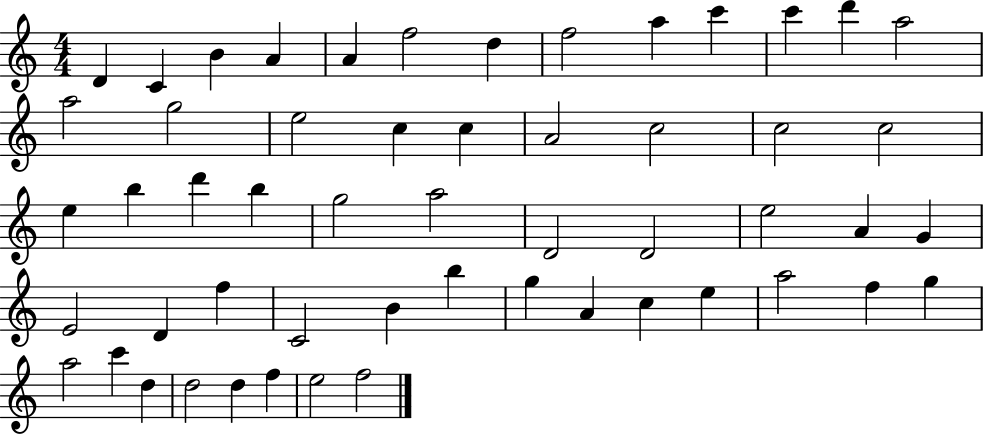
{
  \clef treble
  \numericTimeSignature
  \time 4/4
  \key c \major
  d'4 c'4 b'4 a'4 | a'4 f''2 d''4 | f''2 a''4 c'''4 | c'''4 d'''4 a''2 | \break a''2 g''2 | e''2 c''4 c''4 | a'2 c''2 | c''2 c''2 | \break e''4 b''4 d'''4 b''4 | g''2 a''2 | d'2 d'2 | e''2 a'4 g'4 | \break e'2 d'4 f''4 | c'2 b'4 b''4 | g''4 a'4 c''4 e''4 | a''2 f''4 g''4 | \break a''2 c'''4 d''4 | d''2 d''4 f''4 | e''2 f''2 | \bar "|."
}